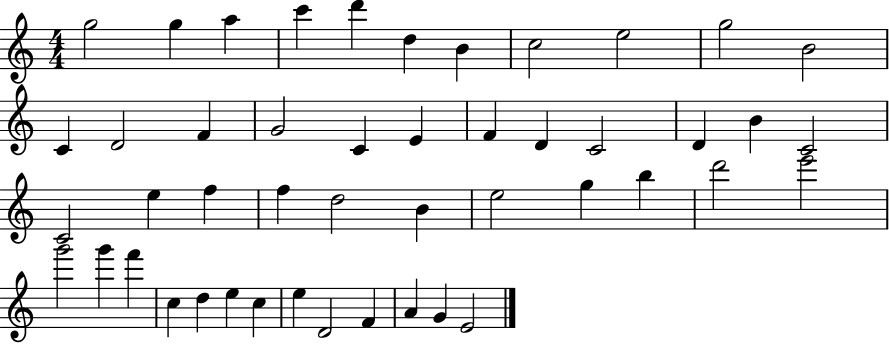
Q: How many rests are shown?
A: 0